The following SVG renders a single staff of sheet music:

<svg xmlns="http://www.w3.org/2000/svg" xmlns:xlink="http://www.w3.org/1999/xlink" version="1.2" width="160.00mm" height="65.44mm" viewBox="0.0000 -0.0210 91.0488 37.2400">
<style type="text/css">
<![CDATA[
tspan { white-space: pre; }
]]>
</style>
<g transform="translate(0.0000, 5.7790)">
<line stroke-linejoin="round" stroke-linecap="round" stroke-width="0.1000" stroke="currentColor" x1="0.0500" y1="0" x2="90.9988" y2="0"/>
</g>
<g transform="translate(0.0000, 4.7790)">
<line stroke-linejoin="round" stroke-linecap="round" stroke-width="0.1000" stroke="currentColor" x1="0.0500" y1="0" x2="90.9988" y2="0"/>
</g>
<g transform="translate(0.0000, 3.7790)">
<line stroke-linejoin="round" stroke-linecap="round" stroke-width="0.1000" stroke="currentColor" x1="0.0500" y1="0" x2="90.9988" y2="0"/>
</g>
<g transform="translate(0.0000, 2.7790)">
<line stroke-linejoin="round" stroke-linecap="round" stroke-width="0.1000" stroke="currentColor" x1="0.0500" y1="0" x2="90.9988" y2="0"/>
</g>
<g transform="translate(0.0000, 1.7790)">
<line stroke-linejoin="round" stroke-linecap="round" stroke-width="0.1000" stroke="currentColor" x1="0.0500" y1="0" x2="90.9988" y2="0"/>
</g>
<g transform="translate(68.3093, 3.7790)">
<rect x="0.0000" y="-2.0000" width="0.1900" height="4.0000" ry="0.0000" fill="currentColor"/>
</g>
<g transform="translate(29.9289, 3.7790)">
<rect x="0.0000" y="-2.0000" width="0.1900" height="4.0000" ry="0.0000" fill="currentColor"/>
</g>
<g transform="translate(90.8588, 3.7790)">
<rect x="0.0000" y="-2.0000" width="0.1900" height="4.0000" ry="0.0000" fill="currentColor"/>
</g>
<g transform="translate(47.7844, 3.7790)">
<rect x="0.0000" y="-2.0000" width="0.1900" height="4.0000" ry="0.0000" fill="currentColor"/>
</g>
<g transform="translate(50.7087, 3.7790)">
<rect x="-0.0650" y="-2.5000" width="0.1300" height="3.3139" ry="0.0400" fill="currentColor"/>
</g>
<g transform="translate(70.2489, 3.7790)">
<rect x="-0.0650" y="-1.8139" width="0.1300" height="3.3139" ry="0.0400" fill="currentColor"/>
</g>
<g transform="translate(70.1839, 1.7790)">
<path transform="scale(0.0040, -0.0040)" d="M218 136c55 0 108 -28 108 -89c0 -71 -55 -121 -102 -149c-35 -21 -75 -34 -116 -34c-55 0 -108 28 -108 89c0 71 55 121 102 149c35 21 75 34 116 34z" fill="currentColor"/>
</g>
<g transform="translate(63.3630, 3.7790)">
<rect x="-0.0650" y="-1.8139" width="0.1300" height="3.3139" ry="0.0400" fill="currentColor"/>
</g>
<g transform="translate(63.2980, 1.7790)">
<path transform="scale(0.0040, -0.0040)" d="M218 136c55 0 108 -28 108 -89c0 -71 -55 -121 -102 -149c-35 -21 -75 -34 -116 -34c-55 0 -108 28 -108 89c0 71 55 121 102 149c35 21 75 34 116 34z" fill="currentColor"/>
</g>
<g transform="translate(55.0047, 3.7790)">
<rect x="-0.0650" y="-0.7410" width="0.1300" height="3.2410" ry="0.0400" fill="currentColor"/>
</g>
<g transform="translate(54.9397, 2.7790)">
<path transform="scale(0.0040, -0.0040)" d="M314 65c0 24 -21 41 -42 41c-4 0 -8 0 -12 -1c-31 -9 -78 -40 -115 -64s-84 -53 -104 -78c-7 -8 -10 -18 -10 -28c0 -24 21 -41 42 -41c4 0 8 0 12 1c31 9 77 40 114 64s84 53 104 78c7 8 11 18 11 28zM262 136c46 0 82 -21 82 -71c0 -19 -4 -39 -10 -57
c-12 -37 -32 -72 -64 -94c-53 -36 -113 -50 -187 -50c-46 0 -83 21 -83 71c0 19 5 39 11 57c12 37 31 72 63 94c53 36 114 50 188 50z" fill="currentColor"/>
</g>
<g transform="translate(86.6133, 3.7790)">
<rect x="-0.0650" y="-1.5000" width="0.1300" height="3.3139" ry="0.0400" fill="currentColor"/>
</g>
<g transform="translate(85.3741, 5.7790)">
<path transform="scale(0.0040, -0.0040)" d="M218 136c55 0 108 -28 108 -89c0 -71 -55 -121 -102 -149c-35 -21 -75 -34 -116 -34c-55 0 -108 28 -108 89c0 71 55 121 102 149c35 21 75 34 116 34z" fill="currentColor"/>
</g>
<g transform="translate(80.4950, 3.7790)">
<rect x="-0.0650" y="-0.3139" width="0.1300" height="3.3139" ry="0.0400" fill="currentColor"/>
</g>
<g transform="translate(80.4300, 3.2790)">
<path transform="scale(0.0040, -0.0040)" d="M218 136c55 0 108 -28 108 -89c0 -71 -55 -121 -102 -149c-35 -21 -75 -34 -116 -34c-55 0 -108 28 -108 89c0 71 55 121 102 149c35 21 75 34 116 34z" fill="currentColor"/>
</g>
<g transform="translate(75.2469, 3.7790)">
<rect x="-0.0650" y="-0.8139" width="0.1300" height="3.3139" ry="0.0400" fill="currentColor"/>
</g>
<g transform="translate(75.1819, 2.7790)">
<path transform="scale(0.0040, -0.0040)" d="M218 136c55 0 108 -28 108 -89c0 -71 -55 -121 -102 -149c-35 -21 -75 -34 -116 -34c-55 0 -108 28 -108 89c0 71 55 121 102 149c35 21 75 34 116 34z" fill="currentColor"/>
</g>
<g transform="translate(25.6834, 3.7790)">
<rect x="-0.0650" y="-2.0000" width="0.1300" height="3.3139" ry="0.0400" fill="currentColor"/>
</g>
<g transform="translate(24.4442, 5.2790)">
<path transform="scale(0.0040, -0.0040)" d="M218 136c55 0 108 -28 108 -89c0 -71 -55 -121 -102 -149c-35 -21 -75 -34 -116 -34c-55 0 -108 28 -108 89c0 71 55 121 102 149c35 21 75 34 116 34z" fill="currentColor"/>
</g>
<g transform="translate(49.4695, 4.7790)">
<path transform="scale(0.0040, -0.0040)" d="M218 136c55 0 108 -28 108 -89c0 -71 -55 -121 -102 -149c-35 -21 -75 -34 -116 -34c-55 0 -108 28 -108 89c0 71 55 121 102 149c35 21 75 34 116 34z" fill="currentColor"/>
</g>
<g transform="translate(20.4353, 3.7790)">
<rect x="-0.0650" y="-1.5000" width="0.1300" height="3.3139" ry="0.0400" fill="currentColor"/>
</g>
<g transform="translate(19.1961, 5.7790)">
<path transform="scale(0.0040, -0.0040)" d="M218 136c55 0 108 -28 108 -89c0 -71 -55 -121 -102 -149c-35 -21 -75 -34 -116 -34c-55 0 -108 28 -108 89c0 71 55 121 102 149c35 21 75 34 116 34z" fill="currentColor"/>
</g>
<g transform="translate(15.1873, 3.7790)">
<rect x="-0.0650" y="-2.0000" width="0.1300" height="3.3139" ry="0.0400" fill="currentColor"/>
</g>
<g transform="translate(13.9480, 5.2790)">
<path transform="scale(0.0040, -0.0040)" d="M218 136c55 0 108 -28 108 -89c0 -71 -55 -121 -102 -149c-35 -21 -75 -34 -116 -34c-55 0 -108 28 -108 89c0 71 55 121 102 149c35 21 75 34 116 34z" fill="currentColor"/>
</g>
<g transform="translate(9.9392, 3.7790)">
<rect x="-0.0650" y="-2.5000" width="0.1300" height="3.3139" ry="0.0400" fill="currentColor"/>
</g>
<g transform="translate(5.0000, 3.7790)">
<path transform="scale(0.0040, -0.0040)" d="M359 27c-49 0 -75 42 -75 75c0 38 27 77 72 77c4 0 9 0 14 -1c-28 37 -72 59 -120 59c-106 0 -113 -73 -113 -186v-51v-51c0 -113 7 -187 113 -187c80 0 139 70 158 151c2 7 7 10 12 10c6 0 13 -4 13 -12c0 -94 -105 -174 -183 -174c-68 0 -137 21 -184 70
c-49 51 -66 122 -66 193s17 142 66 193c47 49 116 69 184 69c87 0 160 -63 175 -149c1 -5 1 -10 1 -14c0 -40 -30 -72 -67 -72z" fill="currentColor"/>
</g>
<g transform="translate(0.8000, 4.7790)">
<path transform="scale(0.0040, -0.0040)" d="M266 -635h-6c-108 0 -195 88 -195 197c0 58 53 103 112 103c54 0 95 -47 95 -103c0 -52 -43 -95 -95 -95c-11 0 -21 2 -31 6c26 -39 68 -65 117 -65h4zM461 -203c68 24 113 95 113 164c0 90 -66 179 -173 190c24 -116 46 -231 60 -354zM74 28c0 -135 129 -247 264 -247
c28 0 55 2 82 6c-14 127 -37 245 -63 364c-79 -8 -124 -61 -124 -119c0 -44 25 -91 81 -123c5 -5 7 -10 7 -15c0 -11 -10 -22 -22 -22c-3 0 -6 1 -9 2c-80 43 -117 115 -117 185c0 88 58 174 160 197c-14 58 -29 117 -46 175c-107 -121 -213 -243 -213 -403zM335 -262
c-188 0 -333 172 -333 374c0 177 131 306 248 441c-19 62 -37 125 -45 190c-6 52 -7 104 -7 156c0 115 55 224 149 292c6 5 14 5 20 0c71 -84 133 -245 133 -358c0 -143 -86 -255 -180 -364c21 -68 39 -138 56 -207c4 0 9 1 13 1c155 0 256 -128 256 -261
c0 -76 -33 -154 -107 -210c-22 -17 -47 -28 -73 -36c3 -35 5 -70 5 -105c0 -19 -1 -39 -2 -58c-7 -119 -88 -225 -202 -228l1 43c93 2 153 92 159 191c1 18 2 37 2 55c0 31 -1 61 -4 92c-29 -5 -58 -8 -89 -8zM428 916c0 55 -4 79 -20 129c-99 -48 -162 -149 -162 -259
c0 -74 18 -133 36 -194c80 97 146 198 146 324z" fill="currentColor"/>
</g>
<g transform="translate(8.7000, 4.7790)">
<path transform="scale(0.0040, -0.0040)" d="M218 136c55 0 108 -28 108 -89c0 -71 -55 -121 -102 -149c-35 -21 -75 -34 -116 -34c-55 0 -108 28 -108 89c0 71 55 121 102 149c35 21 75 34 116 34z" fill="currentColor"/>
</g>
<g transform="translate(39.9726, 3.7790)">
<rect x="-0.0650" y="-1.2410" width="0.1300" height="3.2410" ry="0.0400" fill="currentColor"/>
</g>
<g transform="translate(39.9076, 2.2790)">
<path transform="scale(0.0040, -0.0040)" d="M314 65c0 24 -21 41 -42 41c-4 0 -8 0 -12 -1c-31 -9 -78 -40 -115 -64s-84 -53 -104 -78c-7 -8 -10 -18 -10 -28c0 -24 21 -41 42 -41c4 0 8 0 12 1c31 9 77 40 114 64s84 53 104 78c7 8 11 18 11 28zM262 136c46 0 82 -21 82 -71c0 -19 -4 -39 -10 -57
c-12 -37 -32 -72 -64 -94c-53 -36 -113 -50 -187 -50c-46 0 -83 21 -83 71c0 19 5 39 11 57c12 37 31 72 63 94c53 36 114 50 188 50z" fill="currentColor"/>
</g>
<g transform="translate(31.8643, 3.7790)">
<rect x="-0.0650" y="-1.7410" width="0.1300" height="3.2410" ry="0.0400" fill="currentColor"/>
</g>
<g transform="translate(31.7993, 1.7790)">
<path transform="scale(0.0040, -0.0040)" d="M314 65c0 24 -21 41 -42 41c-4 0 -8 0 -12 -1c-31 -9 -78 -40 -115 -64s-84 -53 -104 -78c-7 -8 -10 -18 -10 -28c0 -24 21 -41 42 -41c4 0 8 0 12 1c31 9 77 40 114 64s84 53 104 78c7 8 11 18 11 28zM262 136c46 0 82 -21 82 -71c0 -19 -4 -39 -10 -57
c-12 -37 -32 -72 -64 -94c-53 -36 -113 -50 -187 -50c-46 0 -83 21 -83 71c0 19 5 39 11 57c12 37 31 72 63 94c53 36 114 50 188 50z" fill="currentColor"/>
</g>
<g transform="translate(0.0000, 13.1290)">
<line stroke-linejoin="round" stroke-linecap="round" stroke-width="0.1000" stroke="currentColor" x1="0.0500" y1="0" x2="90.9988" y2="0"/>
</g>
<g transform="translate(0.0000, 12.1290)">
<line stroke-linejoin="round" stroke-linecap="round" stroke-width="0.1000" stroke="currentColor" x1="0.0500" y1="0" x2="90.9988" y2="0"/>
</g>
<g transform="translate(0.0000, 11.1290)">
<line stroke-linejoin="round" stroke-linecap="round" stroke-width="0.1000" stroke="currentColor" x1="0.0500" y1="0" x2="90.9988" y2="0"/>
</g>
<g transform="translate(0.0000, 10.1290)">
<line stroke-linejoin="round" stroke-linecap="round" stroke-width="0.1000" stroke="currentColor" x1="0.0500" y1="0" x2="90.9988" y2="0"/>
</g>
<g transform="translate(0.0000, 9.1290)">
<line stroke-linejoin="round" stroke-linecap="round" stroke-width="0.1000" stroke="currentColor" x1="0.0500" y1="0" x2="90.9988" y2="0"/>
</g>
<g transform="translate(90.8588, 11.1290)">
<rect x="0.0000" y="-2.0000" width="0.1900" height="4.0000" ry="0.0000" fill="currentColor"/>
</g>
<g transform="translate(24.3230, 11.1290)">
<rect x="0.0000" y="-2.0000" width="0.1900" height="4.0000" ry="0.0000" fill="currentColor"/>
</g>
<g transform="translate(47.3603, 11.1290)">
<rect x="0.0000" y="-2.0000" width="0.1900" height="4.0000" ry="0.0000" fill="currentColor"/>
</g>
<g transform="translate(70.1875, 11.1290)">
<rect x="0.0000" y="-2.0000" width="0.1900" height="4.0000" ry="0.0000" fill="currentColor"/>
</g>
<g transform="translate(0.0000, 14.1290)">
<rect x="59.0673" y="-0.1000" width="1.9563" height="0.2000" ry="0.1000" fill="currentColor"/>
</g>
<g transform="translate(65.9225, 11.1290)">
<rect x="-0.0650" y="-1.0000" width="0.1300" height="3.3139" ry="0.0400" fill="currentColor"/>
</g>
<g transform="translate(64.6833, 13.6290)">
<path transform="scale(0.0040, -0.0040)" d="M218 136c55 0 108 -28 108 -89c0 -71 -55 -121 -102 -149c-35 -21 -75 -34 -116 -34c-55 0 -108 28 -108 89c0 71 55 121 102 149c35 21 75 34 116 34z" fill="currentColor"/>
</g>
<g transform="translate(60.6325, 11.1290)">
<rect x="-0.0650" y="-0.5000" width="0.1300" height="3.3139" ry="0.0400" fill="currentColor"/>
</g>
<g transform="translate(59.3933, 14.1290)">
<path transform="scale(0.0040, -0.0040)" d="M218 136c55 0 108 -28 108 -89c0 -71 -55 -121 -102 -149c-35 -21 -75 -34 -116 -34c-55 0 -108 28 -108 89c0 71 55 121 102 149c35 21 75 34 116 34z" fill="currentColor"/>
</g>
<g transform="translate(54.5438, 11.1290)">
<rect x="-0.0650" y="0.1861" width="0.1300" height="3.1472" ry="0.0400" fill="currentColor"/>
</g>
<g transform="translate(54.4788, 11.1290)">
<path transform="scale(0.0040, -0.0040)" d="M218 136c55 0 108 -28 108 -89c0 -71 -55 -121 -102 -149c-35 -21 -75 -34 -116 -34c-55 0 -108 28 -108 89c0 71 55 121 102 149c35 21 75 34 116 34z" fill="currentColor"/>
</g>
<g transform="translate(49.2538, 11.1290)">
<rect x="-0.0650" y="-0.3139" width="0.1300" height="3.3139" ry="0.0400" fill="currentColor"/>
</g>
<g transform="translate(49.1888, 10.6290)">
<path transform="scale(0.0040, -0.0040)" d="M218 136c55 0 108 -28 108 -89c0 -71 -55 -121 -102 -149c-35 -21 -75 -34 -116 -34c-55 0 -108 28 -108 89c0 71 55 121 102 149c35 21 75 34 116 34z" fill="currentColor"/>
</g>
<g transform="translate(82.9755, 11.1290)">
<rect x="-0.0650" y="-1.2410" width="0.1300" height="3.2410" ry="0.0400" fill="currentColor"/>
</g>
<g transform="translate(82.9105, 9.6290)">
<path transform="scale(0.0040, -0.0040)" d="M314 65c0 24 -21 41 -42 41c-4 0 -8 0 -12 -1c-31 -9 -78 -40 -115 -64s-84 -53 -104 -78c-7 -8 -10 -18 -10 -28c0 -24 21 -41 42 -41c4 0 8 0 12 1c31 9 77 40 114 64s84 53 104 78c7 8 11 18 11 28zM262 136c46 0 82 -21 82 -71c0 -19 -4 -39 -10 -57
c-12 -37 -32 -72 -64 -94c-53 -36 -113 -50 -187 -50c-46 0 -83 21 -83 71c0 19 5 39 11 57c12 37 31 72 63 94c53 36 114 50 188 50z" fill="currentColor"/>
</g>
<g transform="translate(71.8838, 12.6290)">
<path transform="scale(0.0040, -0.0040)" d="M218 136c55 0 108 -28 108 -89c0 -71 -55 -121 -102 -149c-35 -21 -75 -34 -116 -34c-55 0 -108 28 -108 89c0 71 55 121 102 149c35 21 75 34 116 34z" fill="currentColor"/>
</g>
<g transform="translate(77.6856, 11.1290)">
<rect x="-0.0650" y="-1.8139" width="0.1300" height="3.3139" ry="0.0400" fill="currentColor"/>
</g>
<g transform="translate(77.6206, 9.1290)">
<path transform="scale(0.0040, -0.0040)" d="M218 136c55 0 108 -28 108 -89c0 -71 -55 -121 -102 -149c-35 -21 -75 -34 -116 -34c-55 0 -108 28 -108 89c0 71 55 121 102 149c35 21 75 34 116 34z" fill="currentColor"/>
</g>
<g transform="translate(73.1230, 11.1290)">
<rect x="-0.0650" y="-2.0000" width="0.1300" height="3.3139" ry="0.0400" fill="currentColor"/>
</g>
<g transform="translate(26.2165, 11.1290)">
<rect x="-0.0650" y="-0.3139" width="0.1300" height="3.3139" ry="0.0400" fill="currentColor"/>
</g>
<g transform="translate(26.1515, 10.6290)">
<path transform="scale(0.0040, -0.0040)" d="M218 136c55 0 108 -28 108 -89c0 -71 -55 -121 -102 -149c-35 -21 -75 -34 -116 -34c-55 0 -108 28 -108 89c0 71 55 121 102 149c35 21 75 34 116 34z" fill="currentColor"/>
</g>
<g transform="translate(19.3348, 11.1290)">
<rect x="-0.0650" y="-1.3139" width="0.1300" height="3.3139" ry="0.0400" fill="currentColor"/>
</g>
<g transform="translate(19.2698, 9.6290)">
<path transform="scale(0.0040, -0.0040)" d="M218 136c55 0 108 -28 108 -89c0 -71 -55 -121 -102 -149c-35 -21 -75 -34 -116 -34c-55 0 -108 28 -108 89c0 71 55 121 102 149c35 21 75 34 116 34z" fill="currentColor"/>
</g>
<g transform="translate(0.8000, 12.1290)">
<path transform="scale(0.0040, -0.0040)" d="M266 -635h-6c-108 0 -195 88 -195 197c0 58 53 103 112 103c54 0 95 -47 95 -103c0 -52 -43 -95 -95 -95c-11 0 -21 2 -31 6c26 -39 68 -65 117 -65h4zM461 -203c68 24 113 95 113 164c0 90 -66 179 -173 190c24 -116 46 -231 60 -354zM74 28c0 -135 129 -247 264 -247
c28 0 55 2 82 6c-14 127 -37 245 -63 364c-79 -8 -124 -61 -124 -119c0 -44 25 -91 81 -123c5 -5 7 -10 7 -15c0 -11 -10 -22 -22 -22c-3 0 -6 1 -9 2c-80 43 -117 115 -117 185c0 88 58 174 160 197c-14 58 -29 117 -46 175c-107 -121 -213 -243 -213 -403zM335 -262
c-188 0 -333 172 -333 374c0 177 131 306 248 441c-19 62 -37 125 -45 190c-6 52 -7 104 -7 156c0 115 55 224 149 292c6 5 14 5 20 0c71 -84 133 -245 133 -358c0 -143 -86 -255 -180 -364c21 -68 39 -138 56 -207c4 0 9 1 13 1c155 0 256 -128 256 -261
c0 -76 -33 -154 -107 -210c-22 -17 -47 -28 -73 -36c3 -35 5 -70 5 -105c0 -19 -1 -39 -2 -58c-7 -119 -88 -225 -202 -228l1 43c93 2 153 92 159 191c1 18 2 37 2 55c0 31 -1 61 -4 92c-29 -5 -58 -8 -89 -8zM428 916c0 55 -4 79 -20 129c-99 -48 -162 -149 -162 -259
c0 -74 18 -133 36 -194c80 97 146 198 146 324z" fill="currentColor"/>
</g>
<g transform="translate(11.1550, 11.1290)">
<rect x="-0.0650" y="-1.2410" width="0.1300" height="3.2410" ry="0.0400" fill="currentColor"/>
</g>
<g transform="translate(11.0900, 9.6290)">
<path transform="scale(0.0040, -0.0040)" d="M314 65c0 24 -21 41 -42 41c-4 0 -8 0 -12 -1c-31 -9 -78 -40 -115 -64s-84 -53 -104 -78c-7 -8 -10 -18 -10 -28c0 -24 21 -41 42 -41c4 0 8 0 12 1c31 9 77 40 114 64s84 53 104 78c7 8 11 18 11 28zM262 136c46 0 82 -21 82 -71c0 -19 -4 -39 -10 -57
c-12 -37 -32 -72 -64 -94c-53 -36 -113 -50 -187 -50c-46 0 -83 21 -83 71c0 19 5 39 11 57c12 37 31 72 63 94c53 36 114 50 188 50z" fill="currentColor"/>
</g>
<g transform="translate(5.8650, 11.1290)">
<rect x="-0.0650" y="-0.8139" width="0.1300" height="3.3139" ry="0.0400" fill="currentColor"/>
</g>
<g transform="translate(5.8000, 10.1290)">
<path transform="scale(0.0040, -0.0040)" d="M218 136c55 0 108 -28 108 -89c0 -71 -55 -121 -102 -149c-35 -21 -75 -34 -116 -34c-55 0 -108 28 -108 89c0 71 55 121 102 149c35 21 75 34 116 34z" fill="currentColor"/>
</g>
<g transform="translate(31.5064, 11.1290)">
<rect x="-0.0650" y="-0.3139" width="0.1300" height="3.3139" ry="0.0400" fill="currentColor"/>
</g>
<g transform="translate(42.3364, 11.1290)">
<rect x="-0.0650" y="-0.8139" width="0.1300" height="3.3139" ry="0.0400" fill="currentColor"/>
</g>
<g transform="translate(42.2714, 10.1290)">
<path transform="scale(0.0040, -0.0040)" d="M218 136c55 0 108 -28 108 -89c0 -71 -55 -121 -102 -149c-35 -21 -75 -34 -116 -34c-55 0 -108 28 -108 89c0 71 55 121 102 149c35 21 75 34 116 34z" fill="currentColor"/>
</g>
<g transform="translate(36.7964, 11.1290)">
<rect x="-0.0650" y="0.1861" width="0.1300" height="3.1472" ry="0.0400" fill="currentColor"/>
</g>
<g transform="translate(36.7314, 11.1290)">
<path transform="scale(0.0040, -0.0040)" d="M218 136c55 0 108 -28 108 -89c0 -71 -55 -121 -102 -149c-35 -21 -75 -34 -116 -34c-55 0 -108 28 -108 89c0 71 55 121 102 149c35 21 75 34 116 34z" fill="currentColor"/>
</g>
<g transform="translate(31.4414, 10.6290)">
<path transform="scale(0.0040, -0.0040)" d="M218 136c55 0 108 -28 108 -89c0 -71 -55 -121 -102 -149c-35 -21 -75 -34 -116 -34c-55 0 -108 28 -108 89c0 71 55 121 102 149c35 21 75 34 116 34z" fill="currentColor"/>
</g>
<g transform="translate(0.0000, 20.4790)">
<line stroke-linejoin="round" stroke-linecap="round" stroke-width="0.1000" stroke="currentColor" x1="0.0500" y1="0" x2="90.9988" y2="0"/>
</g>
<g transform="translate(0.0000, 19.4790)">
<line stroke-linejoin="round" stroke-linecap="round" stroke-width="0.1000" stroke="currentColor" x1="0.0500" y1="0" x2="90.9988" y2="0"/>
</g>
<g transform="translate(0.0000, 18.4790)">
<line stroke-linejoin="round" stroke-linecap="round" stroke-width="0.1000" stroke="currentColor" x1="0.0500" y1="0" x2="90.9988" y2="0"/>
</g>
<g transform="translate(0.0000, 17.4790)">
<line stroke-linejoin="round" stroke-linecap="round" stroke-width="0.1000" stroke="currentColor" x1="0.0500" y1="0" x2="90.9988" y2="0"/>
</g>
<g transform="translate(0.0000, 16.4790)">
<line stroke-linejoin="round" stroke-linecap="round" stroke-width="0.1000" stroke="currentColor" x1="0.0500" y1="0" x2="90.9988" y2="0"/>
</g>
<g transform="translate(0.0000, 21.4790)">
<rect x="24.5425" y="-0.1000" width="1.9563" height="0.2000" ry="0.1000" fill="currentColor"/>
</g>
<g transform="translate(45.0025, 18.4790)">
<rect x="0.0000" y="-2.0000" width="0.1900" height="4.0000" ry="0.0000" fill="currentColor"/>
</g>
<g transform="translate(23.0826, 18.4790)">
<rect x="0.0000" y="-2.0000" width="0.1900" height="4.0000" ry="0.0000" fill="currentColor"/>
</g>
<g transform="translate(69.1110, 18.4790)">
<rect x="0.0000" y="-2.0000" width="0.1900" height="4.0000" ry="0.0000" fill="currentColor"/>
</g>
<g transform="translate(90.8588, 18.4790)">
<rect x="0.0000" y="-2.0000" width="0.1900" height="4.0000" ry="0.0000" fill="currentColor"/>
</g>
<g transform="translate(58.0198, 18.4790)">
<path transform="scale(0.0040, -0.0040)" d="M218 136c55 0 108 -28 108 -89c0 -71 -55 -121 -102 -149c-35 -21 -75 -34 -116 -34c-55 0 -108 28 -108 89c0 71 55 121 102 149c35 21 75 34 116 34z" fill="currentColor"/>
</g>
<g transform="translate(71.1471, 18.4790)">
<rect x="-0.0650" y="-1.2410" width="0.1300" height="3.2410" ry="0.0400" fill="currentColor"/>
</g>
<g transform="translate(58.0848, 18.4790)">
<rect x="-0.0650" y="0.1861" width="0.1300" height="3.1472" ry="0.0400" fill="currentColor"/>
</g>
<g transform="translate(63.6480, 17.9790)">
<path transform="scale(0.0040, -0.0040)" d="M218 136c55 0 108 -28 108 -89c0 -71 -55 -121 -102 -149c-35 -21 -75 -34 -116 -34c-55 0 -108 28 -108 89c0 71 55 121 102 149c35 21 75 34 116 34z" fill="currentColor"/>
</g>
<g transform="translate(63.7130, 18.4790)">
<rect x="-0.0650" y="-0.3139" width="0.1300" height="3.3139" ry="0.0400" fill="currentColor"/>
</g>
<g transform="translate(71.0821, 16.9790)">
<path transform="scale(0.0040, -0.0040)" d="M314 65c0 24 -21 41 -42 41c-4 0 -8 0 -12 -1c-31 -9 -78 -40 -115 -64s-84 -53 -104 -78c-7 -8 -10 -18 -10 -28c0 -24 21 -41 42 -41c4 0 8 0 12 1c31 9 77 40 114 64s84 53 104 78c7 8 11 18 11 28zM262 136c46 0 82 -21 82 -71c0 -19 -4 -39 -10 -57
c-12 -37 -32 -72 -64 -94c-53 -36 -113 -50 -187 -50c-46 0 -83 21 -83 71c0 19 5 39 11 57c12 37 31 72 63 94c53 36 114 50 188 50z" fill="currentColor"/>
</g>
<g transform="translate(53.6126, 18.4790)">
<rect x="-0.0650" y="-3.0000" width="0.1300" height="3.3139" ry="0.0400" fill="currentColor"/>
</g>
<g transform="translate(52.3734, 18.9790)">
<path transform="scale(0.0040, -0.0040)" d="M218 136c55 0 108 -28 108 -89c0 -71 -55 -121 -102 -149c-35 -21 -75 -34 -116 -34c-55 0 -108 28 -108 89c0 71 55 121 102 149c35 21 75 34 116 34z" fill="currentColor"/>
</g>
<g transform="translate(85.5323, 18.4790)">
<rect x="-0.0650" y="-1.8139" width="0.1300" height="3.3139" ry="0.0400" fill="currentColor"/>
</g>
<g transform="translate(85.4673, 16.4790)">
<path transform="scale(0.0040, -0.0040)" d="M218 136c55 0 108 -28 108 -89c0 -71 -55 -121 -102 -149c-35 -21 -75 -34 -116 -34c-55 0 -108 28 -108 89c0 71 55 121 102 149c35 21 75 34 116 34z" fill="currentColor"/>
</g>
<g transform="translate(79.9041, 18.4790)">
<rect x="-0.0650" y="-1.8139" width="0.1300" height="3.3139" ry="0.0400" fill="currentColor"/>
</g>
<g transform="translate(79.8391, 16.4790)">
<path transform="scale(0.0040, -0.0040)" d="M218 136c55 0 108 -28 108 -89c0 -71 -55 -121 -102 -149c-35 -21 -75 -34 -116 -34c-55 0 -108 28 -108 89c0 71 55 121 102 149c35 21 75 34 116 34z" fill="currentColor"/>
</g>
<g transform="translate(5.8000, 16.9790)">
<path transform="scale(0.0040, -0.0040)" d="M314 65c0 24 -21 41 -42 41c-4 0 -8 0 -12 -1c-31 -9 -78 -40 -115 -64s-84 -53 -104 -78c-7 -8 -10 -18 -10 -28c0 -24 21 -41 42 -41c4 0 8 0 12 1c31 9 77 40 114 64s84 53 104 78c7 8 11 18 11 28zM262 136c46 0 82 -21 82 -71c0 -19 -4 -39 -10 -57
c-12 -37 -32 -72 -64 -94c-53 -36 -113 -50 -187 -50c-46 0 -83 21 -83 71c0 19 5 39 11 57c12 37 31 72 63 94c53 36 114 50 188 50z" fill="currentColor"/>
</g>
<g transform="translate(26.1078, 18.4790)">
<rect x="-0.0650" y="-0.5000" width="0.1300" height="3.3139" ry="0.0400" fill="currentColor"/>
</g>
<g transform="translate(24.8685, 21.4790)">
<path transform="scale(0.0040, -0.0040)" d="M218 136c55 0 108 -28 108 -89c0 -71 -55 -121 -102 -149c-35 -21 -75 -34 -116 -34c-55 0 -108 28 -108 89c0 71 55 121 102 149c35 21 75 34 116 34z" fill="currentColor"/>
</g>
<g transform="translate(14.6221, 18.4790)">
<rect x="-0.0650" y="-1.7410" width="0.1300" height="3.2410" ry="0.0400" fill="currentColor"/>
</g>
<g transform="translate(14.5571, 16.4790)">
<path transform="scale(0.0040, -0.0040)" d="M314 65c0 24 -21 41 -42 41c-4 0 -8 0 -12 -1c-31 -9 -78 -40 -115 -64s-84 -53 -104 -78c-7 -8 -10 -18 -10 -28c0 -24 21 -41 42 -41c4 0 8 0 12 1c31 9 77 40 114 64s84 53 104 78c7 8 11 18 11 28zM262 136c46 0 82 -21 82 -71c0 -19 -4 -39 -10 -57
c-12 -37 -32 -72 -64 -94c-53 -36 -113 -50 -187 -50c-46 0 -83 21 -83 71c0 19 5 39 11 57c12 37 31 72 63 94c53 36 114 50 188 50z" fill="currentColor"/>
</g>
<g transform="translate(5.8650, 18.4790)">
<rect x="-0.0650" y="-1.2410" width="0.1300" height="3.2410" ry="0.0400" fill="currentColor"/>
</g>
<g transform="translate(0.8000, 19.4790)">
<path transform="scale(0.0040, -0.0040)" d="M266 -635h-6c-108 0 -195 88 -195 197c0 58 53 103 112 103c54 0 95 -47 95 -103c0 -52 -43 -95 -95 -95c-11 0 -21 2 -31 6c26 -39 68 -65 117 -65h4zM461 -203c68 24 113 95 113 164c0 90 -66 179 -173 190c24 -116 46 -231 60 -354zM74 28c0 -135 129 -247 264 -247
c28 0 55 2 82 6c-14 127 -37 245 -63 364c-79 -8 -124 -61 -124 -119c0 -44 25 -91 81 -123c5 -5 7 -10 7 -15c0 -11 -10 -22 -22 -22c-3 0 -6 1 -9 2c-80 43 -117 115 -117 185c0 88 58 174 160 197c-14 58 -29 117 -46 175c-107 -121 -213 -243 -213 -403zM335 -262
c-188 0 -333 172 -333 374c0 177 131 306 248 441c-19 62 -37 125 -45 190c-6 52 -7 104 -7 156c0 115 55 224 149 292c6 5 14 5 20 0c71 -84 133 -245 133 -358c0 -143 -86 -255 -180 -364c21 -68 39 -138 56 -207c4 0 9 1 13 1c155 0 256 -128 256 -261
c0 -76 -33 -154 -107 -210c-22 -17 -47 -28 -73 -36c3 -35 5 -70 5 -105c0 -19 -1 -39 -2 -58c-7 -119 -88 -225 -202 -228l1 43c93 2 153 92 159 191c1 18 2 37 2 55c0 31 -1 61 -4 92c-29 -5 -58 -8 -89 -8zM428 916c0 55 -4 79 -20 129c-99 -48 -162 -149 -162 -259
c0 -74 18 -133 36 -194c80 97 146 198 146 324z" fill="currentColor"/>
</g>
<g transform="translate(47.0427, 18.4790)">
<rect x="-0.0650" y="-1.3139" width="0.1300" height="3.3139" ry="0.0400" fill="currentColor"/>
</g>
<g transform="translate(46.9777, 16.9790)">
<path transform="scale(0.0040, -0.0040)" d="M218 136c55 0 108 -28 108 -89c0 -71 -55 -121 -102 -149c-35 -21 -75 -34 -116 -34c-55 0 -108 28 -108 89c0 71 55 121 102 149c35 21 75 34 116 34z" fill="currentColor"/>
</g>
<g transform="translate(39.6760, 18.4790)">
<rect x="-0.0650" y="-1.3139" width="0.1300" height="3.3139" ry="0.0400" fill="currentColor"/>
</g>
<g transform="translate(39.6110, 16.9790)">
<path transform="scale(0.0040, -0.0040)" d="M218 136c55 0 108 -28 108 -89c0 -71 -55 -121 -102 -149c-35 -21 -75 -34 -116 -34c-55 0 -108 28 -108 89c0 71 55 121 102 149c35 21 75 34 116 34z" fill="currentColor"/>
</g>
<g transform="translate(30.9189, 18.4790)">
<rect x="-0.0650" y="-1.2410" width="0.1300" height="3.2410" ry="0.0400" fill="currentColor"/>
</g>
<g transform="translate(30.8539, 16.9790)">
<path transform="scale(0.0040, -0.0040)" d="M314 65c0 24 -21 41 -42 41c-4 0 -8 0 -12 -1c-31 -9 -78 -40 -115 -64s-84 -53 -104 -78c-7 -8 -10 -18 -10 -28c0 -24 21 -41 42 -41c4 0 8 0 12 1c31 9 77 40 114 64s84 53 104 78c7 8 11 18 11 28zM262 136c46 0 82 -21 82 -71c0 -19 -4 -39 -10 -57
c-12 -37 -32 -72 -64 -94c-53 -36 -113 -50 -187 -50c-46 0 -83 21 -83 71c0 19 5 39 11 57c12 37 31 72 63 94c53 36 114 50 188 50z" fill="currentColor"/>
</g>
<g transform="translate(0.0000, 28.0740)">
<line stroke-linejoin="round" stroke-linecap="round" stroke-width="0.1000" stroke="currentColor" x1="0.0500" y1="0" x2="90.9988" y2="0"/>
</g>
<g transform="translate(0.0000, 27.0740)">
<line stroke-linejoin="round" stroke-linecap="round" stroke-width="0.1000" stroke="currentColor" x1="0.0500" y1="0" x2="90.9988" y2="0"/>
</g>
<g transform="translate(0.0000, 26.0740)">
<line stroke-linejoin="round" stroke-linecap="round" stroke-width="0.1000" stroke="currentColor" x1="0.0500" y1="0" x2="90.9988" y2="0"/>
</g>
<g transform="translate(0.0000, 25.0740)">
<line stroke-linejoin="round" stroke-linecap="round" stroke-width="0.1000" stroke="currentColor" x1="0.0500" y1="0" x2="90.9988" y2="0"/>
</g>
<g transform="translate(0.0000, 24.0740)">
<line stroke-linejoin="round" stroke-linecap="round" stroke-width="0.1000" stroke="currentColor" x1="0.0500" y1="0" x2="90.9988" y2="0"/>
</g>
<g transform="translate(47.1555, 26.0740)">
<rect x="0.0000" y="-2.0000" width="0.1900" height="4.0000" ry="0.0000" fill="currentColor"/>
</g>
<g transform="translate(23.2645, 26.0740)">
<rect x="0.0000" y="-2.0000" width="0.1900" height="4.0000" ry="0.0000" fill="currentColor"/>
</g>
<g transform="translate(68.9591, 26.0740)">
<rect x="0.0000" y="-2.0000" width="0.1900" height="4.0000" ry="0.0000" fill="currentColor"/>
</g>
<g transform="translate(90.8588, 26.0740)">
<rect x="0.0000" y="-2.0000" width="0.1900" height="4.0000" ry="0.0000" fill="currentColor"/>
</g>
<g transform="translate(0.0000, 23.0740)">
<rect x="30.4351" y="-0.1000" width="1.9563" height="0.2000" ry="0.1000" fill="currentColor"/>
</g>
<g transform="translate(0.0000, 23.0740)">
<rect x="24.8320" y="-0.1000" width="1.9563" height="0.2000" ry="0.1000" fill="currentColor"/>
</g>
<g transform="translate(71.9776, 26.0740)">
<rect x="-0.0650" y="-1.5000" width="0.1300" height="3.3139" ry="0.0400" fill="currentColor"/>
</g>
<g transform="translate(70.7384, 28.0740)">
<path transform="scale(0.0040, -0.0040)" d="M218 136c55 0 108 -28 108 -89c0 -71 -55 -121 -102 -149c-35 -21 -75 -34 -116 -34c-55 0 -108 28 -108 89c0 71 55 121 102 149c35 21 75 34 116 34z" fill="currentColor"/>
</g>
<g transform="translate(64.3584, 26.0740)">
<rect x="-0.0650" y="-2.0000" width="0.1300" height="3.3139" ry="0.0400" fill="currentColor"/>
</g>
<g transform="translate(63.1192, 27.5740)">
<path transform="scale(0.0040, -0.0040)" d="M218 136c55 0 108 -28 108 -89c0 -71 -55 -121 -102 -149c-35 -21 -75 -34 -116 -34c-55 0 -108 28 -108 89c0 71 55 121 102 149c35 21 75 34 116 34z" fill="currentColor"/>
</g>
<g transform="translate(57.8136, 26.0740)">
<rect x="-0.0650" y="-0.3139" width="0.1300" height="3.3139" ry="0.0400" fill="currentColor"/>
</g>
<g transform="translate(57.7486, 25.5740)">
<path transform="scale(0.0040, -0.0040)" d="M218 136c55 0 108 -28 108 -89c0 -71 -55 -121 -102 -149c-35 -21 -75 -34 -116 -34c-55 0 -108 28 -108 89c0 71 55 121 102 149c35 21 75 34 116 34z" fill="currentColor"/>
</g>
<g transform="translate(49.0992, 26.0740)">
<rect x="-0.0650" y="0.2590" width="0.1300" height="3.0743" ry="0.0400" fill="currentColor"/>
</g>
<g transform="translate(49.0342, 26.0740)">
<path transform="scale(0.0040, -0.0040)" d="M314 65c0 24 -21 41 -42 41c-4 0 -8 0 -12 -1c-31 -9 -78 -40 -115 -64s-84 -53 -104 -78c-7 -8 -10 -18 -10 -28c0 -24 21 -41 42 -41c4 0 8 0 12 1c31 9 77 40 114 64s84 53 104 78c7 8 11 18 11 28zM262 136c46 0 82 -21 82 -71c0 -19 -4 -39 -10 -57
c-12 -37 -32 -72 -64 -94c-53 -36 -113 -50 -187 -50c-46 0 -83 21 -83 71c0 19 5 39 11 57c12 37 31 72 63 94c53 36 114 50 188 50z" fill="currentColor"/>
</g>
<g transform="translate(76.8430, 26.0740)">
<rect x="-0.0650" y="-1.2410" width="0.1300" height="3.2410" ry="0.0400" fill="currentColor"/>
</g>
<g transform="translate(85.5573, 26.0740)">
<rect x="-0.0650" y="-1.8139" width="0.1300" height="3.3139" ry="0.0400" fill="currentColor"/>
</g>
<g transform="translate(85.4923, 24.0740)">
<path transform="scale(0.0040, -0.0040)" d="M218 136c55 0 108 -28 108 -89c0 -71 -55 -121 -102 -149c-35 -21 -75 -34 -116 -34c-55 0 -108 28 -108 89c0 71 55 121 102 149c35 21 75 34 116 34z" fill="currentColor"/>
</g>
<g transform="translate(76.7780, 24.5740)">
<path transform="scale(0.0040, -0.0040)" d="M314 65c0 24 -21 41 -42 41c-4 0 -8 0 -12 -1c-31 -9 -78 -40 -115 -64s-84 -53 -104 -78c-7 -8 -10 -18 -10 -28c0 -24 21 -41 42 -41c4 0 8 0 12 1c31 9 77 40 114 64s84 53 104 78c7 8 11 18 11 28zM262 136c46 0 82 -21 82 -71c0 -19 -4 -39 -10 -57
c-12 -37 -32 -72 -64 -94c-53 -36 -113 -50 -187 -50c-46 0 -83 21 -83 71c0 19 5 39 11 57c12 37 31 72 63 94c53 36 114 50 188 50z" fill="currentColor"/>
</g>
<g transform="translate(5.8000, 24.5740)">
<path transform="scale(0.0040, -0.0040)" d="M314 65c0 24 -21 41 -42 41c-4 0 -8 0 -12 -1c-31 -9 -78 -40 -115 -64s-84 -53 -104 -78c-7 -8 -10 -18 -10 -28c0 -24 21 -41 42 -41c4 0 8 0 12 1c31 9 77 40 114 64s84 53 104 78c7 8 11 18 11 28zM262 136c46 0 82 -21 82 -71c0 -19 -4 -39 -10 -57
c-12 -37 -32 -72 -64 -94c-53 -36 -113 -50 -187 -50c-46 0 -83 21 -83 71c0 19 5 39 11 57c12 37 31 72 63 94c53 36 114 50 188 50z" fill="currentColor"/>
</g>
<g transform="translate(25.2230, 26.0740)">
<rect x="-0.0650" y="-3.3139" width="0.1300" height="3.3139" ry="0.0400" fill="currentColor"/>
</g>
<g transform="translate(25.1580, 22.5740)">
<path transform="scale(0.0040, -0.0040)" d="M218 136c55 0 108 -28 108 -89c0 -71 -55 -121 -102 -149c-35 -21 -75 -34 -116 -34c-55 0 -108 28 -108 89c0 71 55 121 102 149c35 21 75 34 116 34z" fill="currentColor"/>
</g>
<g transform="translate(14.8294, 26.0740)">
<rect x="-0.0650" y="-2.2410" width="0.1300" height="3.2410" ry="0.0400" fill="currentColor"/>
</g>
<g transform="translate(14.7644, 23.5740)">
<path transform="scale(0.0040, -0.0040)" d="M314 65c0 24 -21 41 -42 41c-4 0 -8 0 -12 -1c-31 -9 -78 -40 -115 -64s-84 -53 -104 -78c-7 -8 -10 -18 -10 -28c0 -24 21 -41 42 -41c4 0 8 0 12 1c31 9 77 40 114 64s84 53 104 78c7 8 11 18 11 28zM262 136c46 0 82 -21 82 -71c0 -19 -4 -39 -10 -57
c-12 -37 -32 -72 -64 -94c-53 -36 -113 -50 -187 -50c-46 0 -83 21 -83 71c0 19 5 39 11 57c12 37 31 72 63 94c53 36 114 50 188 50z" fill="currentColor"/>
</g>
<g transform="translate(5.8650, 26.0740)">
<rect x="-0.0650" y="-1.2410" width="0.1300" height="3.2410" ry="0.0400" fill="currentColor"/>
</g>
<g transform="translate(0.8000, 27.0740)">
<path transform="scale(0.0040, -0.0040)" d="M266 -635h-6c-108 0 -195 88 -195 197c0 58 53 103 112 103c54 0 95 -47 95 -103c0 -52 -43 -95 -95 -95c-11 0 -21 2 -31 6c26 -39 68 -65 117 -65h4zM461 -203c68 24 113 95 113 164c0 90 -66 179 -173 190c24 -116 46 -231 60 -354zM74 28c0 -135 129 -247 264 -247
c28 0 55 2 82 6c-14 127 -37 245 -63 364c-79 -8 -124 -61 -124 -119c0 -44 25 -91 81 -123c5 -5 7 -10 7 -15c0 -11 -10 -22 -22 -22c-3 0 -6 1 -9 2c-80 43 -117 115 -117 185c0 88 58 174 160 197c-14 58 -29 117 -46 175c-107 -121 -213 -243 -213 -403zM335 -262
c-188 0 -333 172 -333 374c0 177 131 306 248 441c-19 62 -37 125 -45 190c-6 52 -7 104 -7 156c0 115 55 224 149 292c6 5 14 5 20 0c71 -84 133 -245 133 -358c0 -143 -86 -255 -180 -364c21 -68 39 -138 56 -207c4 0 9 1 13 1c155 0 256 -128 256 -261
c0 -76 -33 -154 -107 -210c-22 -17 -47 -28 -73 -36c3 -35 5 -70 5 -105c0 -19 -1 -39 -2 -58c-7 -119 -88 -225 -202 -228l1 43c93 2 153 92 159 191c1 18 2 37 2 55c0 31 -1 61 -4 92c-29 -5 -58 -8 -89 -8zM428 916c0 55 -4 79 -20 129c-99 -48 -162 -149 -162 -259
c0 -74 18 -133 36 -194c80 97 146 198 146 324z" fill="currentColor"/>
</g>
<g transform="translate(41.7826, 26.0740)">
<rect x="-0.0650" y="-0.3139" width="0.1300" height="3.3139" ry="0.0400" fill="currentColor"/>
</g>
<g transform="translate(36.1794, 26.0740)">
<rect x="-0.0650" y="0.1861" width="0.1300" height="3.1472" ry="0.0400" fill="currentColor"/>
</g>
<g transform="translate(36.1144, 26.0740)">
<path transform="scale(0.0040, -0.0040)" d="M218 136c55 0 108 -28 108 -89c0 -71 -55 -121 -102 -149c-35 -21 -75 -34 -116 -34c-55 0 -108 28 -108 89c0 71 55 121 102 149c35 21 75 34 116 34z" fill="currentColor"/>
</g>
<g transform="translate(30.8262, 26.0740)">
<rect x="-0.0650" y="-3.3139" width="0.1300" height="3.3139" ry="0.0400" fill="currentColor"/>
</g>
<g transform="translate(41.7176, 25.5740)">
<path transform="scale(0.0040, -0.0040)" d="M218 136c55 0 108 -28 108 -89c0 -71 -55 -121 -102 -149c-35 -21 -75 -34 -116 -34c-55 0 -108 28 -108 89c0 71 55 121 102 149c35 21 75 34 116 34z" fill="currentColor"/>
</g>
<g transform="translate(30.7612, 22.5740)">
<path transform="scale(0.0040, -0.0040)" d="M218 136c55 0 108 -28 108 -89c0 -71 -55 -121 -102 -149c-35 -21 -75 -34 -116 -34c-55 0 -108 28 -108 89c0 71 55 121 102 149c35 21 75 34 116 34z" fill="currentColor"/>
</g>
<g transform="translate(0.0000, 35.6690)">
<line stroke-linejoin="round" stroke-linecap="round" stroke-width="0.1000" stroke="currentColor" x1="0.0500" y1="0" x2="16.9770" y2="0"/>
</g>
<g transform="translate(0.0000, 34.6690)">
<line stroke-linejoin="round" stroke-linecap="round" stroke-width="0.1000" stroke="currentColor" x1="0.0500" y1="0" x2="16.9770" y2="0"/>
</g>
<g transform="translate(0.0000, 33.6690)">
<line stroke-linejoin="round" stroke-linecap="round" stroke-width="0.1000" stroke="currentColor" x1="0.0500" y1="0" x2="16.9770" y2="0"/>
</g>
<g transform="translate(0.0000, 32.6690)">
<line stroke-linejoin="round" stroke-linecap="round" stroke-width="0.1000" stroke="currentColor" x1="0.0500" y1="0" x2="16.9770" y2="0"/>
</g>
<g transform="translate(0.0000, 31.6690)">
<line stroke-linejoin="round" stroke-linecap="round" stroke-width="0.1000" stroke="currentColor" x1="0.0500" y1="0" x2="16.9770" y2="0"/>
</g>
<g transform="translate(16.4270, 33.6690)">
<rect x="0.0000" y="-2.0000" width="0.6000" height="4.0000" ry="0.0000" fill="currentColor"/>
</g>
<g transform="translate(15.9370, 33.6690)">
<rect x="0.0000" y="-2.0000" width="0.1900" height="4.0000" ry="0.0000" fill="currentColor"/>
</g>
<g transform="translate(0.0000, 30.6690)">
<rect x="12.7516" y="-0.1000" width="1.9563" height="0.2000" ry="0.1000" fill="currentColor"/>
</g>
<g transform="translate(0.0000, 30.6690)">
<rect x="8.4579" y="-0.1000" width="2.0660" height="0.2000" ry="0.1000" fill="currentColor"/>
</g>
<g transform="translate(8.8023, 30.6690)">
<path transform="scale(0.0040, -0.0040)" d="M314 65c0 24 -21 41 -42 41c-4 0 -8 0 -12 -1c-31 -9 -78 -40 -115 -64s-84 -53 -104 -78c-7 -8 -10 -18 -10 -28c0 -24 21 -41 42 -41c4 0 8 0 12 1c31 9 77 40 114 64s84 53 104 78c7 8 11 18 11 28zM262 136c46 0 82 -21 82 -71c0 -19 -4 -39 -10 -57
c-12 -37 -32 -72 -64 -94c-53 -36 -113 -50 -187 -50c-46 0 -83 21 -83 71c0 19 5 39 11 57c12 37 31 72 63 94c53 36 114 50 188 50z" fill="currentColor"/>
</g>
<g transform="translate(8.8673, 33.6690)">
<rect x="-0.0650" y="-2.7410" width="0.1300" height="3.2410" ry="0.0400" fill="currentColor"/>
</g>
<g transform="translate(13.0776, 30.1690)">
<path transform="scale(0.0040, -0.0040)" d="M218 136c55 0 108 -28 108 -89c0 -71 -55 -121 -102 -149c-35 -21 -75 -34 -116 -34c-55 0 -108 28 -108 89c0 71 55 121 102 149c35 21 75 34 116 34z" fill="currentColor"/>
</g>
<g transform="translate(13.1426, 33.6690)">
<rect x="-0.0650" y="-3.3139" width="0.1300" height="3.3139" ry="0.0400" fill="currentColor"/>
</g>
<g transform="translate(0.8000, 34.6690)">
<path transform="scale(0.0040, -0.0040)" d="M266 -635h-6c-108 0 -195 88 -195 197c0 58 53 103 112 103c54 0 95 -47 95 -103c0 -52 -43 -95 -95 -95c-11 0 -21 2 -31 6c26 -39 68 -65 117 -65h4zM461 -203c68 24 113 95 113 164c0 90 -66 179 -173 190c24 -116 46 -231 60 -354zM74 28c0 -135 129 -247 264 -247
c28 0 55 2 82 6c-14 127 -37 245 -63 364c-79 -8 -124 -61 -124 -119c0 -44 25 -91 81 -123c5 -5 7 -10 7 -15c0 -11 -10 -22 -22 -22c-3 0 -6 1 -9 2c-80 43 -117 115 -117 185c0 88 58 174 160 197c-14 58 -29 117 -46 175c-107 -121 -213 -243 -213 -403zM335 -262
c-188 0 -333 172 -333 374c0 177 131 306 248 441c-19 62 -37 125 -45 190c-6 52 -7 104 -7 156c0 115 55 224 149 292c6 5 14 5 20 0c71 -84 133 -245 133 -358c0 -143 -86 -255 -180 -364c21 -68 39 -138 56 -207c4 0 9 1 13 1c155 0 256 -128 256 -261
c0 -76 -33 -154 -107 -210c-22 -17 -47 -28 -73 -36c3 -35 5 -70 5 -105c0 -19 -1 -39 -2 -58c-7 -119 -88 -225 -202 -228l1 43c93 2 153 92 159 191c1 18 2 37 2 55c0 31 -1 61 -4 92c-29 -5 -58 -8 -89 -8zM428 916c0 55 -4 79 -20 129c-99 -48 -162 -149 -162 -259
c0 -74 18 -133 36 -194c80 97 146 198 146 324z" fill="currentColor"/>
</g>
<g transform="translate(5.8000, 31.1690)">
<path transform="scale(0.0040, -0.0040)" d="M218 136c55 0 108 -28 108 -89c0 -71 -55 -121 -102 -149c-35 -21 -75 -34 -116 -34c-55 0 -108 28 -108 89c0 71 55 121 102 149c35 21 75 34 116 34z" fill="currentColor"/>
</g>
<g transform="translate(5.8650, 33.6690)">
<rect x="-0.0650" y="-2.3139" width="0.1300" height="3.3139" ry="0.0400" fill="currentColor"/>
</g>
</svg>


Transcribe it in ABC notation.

X:1
T:
M:C
L:1/8
K:C
G2 F2 E2 F2 | f4 e4 | G2 d4 f2 | f2 d2 c2 E2 |
d2 e4 e2 | c2 c2 B2 d2 | c2 B2 C2 D2 | F2 f2 e4 |
e4 f4 | C2 e4 e2 | e2 A2 B2 c2 | e4 f2 f2 |
e4 g4 | b2 b2 B2 c2 | B4 c2 F2 | E2 e4 f2 |
g2 a4 b2 |]